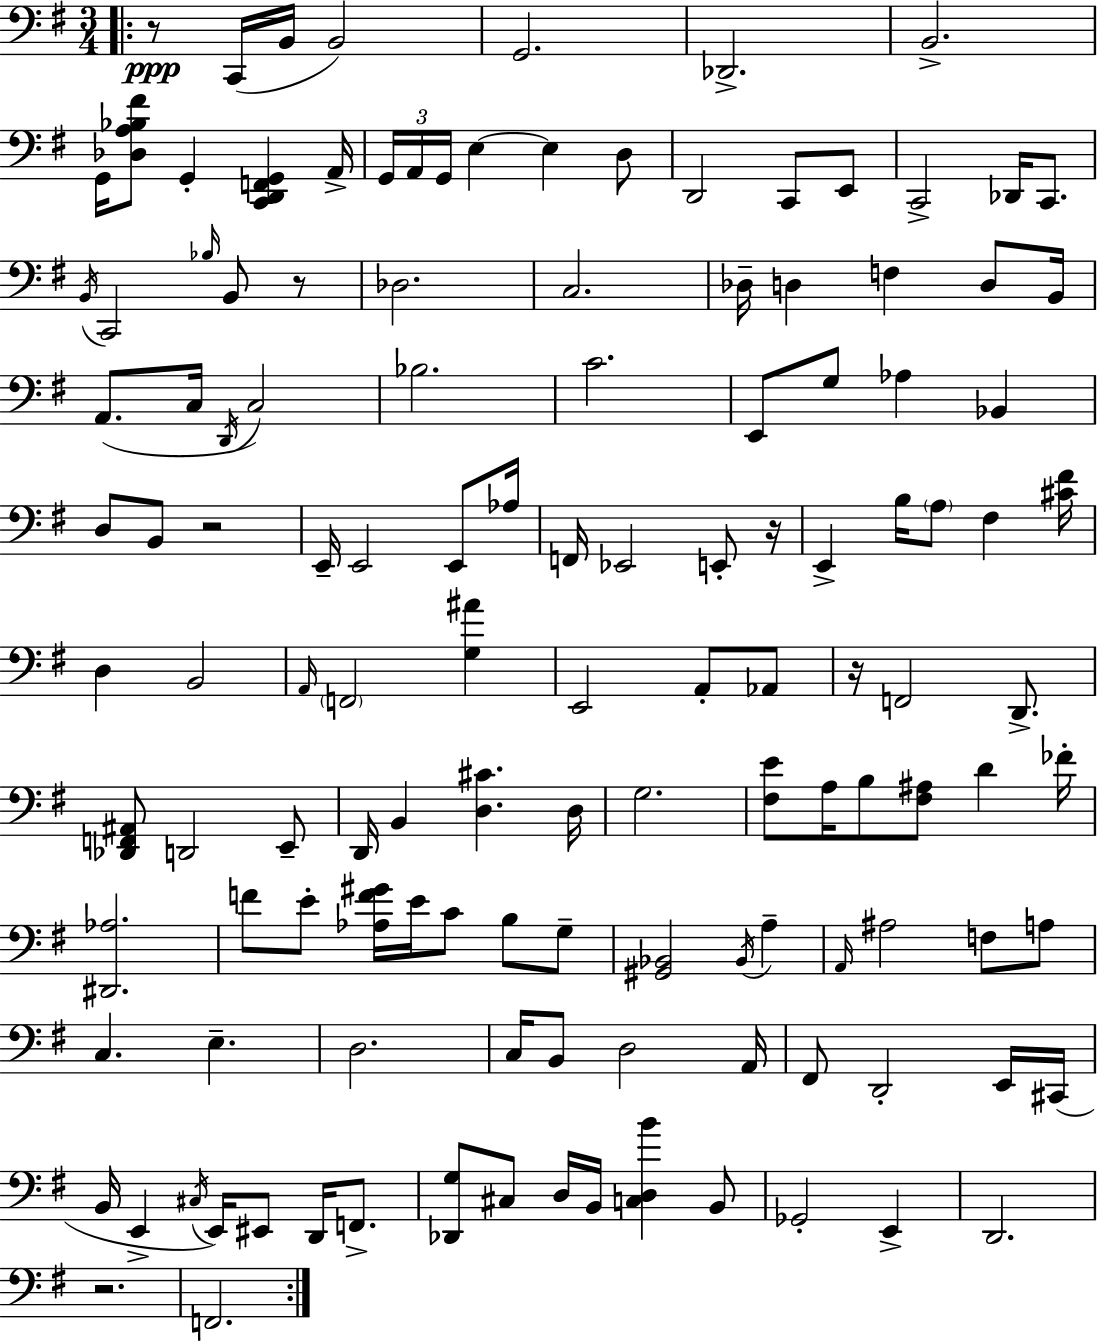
{
  \clef bass
  \numericTimeSignature
  \time 3/4
  \key g \major
  \repeat volta 2 { \bar ".|:" r8\ppp c,16( b,16 b,2) | g,2. | des,2.-> | b,2.-> | \break g,16 <des a bes fis'>8 g,4-. <c, d, f, g,>4 a,16-> | \tuplet 3/2 { g,16 a,16 g,16 } e4~ e4 d8 | d,2 c,8 e,8 | c,2-> des,16 c,8. | \break \acciaccatura { b,16 } c,2 \grace { bes16 } b,8 r8 | des2. | c2. | des16-- d4 f4 d8 b,16 | \break a,8.( c16 \acciaccatura { d,16 }) c2 | bes2. | c'2. | e,8 g8 aes4 bes,4 | \break d8 b,8 r2 | e,16-- e,2 e,8 aes16 | f,16 ees,2 e,8-. r16 | e,4-> b16 \parenthesize a8 fis4 <cis' fis'>16 | \break d4 b,2 | \grace { a,16 } \parenthesize f,2 <g ais'>4 | e,2 a,8-. aes,8 | r16 f,2 d,8.-> | \break <des, f, ais,>8 d,2 e,8-- | d,16 b,4 <d cis'>4. d16 | g2. | <fis e'>8 a16 b8 <fis ais>8 d'4 fes'16-. | \break <dis, aes>2. | f'8 e'8-. <aes f' gis'>16 e'16 c'8 b8 g8-- | <gis, bes,>2 \acciaccatura { bes,16 } a4-- | \grace { a,16 } ais2 f8 a8 | \break c4. e4.-- | d2. | c16 b,8 d2 a,16 | fis,8 d,2-. e,16 cis,16( | \break b,16 e,4-> \acciaccatura { cis16 } e,16) eis,8 d,16 f,8.-> | <des, g>8 cis8 d16 b,16 <c d b'>4 b,8 | ges,2-. e,4-> | d,2. | \break r2. | f,2. | }
}